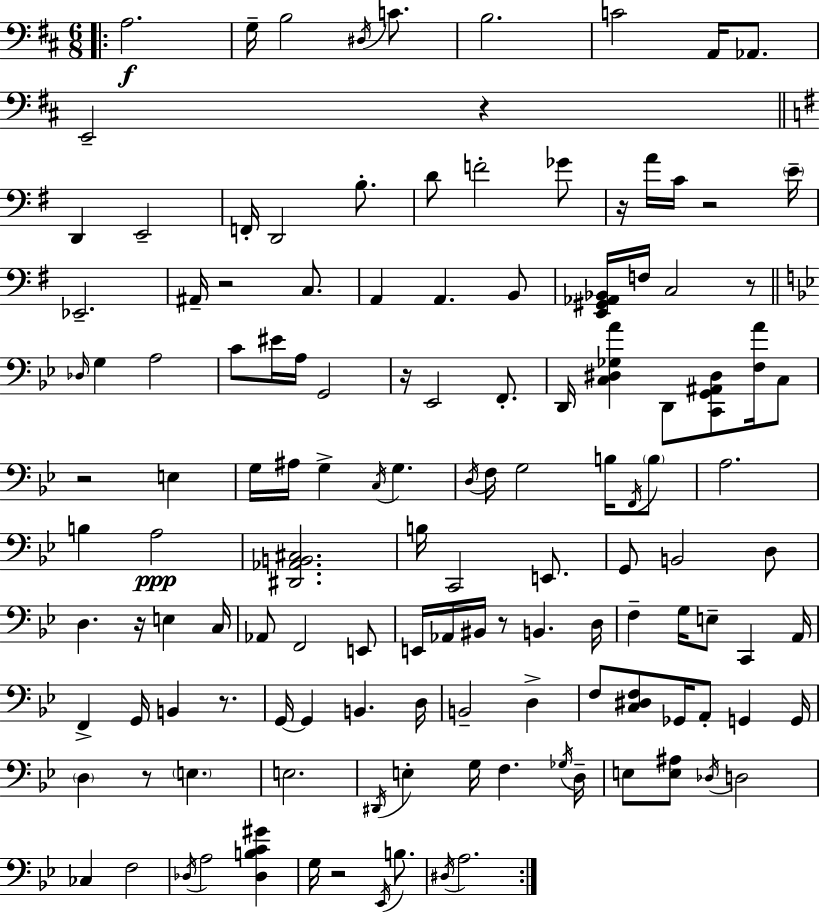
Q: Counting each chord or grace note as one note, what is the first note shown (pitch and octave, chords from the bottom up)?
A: A3